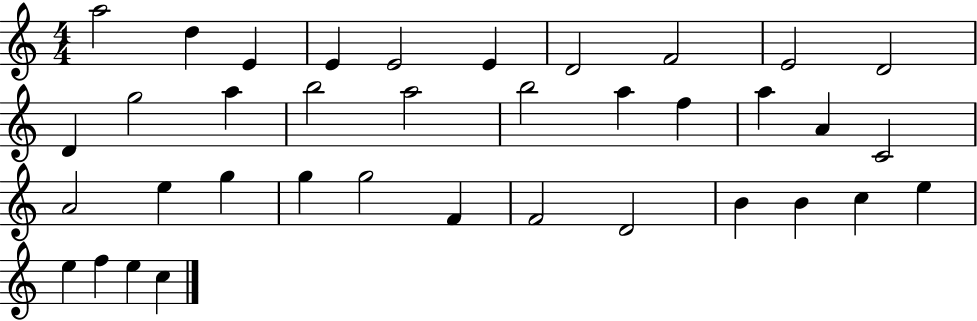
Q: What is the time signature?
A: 4/4